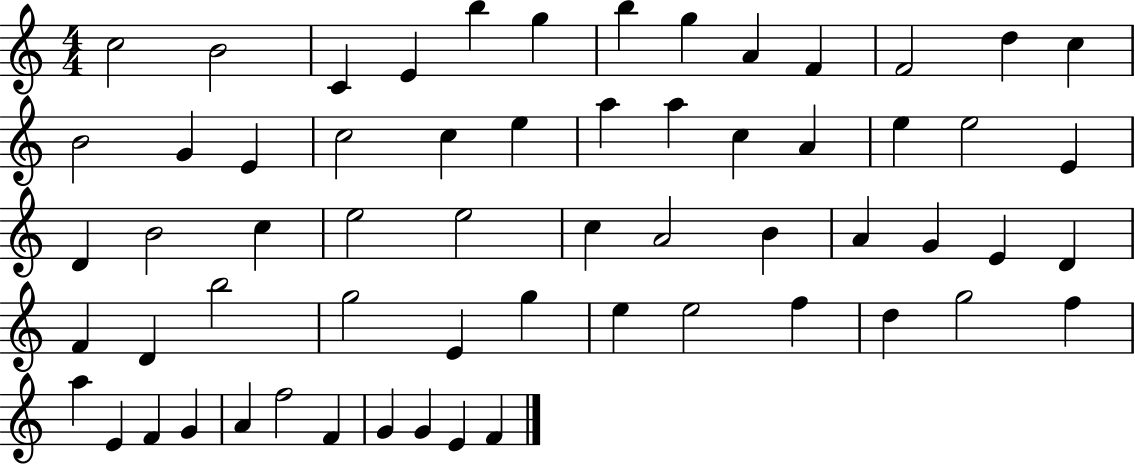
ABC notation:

X:1
T:
M:4/4
L:1/8
K:C
c4 B4 | C2 E2 b2 g2 | b2 g2 A2 F2 | F4 d2 c2 |
B4 G2 E2 | c4 c2 e2 | a2 a2 c2 A2 | e2 e4 E2 |
D2 B4 c2 | e4 e4 | c2 A4 B2 | A2 G2 E2 D2 |
F2 D2 b4 | g4 E2 g2 | e2 e4 f2 | d2 g4 f2 |
a2 E2 F2 G2 | A2 f4 F2 | G2 G2 E2 F2 |]